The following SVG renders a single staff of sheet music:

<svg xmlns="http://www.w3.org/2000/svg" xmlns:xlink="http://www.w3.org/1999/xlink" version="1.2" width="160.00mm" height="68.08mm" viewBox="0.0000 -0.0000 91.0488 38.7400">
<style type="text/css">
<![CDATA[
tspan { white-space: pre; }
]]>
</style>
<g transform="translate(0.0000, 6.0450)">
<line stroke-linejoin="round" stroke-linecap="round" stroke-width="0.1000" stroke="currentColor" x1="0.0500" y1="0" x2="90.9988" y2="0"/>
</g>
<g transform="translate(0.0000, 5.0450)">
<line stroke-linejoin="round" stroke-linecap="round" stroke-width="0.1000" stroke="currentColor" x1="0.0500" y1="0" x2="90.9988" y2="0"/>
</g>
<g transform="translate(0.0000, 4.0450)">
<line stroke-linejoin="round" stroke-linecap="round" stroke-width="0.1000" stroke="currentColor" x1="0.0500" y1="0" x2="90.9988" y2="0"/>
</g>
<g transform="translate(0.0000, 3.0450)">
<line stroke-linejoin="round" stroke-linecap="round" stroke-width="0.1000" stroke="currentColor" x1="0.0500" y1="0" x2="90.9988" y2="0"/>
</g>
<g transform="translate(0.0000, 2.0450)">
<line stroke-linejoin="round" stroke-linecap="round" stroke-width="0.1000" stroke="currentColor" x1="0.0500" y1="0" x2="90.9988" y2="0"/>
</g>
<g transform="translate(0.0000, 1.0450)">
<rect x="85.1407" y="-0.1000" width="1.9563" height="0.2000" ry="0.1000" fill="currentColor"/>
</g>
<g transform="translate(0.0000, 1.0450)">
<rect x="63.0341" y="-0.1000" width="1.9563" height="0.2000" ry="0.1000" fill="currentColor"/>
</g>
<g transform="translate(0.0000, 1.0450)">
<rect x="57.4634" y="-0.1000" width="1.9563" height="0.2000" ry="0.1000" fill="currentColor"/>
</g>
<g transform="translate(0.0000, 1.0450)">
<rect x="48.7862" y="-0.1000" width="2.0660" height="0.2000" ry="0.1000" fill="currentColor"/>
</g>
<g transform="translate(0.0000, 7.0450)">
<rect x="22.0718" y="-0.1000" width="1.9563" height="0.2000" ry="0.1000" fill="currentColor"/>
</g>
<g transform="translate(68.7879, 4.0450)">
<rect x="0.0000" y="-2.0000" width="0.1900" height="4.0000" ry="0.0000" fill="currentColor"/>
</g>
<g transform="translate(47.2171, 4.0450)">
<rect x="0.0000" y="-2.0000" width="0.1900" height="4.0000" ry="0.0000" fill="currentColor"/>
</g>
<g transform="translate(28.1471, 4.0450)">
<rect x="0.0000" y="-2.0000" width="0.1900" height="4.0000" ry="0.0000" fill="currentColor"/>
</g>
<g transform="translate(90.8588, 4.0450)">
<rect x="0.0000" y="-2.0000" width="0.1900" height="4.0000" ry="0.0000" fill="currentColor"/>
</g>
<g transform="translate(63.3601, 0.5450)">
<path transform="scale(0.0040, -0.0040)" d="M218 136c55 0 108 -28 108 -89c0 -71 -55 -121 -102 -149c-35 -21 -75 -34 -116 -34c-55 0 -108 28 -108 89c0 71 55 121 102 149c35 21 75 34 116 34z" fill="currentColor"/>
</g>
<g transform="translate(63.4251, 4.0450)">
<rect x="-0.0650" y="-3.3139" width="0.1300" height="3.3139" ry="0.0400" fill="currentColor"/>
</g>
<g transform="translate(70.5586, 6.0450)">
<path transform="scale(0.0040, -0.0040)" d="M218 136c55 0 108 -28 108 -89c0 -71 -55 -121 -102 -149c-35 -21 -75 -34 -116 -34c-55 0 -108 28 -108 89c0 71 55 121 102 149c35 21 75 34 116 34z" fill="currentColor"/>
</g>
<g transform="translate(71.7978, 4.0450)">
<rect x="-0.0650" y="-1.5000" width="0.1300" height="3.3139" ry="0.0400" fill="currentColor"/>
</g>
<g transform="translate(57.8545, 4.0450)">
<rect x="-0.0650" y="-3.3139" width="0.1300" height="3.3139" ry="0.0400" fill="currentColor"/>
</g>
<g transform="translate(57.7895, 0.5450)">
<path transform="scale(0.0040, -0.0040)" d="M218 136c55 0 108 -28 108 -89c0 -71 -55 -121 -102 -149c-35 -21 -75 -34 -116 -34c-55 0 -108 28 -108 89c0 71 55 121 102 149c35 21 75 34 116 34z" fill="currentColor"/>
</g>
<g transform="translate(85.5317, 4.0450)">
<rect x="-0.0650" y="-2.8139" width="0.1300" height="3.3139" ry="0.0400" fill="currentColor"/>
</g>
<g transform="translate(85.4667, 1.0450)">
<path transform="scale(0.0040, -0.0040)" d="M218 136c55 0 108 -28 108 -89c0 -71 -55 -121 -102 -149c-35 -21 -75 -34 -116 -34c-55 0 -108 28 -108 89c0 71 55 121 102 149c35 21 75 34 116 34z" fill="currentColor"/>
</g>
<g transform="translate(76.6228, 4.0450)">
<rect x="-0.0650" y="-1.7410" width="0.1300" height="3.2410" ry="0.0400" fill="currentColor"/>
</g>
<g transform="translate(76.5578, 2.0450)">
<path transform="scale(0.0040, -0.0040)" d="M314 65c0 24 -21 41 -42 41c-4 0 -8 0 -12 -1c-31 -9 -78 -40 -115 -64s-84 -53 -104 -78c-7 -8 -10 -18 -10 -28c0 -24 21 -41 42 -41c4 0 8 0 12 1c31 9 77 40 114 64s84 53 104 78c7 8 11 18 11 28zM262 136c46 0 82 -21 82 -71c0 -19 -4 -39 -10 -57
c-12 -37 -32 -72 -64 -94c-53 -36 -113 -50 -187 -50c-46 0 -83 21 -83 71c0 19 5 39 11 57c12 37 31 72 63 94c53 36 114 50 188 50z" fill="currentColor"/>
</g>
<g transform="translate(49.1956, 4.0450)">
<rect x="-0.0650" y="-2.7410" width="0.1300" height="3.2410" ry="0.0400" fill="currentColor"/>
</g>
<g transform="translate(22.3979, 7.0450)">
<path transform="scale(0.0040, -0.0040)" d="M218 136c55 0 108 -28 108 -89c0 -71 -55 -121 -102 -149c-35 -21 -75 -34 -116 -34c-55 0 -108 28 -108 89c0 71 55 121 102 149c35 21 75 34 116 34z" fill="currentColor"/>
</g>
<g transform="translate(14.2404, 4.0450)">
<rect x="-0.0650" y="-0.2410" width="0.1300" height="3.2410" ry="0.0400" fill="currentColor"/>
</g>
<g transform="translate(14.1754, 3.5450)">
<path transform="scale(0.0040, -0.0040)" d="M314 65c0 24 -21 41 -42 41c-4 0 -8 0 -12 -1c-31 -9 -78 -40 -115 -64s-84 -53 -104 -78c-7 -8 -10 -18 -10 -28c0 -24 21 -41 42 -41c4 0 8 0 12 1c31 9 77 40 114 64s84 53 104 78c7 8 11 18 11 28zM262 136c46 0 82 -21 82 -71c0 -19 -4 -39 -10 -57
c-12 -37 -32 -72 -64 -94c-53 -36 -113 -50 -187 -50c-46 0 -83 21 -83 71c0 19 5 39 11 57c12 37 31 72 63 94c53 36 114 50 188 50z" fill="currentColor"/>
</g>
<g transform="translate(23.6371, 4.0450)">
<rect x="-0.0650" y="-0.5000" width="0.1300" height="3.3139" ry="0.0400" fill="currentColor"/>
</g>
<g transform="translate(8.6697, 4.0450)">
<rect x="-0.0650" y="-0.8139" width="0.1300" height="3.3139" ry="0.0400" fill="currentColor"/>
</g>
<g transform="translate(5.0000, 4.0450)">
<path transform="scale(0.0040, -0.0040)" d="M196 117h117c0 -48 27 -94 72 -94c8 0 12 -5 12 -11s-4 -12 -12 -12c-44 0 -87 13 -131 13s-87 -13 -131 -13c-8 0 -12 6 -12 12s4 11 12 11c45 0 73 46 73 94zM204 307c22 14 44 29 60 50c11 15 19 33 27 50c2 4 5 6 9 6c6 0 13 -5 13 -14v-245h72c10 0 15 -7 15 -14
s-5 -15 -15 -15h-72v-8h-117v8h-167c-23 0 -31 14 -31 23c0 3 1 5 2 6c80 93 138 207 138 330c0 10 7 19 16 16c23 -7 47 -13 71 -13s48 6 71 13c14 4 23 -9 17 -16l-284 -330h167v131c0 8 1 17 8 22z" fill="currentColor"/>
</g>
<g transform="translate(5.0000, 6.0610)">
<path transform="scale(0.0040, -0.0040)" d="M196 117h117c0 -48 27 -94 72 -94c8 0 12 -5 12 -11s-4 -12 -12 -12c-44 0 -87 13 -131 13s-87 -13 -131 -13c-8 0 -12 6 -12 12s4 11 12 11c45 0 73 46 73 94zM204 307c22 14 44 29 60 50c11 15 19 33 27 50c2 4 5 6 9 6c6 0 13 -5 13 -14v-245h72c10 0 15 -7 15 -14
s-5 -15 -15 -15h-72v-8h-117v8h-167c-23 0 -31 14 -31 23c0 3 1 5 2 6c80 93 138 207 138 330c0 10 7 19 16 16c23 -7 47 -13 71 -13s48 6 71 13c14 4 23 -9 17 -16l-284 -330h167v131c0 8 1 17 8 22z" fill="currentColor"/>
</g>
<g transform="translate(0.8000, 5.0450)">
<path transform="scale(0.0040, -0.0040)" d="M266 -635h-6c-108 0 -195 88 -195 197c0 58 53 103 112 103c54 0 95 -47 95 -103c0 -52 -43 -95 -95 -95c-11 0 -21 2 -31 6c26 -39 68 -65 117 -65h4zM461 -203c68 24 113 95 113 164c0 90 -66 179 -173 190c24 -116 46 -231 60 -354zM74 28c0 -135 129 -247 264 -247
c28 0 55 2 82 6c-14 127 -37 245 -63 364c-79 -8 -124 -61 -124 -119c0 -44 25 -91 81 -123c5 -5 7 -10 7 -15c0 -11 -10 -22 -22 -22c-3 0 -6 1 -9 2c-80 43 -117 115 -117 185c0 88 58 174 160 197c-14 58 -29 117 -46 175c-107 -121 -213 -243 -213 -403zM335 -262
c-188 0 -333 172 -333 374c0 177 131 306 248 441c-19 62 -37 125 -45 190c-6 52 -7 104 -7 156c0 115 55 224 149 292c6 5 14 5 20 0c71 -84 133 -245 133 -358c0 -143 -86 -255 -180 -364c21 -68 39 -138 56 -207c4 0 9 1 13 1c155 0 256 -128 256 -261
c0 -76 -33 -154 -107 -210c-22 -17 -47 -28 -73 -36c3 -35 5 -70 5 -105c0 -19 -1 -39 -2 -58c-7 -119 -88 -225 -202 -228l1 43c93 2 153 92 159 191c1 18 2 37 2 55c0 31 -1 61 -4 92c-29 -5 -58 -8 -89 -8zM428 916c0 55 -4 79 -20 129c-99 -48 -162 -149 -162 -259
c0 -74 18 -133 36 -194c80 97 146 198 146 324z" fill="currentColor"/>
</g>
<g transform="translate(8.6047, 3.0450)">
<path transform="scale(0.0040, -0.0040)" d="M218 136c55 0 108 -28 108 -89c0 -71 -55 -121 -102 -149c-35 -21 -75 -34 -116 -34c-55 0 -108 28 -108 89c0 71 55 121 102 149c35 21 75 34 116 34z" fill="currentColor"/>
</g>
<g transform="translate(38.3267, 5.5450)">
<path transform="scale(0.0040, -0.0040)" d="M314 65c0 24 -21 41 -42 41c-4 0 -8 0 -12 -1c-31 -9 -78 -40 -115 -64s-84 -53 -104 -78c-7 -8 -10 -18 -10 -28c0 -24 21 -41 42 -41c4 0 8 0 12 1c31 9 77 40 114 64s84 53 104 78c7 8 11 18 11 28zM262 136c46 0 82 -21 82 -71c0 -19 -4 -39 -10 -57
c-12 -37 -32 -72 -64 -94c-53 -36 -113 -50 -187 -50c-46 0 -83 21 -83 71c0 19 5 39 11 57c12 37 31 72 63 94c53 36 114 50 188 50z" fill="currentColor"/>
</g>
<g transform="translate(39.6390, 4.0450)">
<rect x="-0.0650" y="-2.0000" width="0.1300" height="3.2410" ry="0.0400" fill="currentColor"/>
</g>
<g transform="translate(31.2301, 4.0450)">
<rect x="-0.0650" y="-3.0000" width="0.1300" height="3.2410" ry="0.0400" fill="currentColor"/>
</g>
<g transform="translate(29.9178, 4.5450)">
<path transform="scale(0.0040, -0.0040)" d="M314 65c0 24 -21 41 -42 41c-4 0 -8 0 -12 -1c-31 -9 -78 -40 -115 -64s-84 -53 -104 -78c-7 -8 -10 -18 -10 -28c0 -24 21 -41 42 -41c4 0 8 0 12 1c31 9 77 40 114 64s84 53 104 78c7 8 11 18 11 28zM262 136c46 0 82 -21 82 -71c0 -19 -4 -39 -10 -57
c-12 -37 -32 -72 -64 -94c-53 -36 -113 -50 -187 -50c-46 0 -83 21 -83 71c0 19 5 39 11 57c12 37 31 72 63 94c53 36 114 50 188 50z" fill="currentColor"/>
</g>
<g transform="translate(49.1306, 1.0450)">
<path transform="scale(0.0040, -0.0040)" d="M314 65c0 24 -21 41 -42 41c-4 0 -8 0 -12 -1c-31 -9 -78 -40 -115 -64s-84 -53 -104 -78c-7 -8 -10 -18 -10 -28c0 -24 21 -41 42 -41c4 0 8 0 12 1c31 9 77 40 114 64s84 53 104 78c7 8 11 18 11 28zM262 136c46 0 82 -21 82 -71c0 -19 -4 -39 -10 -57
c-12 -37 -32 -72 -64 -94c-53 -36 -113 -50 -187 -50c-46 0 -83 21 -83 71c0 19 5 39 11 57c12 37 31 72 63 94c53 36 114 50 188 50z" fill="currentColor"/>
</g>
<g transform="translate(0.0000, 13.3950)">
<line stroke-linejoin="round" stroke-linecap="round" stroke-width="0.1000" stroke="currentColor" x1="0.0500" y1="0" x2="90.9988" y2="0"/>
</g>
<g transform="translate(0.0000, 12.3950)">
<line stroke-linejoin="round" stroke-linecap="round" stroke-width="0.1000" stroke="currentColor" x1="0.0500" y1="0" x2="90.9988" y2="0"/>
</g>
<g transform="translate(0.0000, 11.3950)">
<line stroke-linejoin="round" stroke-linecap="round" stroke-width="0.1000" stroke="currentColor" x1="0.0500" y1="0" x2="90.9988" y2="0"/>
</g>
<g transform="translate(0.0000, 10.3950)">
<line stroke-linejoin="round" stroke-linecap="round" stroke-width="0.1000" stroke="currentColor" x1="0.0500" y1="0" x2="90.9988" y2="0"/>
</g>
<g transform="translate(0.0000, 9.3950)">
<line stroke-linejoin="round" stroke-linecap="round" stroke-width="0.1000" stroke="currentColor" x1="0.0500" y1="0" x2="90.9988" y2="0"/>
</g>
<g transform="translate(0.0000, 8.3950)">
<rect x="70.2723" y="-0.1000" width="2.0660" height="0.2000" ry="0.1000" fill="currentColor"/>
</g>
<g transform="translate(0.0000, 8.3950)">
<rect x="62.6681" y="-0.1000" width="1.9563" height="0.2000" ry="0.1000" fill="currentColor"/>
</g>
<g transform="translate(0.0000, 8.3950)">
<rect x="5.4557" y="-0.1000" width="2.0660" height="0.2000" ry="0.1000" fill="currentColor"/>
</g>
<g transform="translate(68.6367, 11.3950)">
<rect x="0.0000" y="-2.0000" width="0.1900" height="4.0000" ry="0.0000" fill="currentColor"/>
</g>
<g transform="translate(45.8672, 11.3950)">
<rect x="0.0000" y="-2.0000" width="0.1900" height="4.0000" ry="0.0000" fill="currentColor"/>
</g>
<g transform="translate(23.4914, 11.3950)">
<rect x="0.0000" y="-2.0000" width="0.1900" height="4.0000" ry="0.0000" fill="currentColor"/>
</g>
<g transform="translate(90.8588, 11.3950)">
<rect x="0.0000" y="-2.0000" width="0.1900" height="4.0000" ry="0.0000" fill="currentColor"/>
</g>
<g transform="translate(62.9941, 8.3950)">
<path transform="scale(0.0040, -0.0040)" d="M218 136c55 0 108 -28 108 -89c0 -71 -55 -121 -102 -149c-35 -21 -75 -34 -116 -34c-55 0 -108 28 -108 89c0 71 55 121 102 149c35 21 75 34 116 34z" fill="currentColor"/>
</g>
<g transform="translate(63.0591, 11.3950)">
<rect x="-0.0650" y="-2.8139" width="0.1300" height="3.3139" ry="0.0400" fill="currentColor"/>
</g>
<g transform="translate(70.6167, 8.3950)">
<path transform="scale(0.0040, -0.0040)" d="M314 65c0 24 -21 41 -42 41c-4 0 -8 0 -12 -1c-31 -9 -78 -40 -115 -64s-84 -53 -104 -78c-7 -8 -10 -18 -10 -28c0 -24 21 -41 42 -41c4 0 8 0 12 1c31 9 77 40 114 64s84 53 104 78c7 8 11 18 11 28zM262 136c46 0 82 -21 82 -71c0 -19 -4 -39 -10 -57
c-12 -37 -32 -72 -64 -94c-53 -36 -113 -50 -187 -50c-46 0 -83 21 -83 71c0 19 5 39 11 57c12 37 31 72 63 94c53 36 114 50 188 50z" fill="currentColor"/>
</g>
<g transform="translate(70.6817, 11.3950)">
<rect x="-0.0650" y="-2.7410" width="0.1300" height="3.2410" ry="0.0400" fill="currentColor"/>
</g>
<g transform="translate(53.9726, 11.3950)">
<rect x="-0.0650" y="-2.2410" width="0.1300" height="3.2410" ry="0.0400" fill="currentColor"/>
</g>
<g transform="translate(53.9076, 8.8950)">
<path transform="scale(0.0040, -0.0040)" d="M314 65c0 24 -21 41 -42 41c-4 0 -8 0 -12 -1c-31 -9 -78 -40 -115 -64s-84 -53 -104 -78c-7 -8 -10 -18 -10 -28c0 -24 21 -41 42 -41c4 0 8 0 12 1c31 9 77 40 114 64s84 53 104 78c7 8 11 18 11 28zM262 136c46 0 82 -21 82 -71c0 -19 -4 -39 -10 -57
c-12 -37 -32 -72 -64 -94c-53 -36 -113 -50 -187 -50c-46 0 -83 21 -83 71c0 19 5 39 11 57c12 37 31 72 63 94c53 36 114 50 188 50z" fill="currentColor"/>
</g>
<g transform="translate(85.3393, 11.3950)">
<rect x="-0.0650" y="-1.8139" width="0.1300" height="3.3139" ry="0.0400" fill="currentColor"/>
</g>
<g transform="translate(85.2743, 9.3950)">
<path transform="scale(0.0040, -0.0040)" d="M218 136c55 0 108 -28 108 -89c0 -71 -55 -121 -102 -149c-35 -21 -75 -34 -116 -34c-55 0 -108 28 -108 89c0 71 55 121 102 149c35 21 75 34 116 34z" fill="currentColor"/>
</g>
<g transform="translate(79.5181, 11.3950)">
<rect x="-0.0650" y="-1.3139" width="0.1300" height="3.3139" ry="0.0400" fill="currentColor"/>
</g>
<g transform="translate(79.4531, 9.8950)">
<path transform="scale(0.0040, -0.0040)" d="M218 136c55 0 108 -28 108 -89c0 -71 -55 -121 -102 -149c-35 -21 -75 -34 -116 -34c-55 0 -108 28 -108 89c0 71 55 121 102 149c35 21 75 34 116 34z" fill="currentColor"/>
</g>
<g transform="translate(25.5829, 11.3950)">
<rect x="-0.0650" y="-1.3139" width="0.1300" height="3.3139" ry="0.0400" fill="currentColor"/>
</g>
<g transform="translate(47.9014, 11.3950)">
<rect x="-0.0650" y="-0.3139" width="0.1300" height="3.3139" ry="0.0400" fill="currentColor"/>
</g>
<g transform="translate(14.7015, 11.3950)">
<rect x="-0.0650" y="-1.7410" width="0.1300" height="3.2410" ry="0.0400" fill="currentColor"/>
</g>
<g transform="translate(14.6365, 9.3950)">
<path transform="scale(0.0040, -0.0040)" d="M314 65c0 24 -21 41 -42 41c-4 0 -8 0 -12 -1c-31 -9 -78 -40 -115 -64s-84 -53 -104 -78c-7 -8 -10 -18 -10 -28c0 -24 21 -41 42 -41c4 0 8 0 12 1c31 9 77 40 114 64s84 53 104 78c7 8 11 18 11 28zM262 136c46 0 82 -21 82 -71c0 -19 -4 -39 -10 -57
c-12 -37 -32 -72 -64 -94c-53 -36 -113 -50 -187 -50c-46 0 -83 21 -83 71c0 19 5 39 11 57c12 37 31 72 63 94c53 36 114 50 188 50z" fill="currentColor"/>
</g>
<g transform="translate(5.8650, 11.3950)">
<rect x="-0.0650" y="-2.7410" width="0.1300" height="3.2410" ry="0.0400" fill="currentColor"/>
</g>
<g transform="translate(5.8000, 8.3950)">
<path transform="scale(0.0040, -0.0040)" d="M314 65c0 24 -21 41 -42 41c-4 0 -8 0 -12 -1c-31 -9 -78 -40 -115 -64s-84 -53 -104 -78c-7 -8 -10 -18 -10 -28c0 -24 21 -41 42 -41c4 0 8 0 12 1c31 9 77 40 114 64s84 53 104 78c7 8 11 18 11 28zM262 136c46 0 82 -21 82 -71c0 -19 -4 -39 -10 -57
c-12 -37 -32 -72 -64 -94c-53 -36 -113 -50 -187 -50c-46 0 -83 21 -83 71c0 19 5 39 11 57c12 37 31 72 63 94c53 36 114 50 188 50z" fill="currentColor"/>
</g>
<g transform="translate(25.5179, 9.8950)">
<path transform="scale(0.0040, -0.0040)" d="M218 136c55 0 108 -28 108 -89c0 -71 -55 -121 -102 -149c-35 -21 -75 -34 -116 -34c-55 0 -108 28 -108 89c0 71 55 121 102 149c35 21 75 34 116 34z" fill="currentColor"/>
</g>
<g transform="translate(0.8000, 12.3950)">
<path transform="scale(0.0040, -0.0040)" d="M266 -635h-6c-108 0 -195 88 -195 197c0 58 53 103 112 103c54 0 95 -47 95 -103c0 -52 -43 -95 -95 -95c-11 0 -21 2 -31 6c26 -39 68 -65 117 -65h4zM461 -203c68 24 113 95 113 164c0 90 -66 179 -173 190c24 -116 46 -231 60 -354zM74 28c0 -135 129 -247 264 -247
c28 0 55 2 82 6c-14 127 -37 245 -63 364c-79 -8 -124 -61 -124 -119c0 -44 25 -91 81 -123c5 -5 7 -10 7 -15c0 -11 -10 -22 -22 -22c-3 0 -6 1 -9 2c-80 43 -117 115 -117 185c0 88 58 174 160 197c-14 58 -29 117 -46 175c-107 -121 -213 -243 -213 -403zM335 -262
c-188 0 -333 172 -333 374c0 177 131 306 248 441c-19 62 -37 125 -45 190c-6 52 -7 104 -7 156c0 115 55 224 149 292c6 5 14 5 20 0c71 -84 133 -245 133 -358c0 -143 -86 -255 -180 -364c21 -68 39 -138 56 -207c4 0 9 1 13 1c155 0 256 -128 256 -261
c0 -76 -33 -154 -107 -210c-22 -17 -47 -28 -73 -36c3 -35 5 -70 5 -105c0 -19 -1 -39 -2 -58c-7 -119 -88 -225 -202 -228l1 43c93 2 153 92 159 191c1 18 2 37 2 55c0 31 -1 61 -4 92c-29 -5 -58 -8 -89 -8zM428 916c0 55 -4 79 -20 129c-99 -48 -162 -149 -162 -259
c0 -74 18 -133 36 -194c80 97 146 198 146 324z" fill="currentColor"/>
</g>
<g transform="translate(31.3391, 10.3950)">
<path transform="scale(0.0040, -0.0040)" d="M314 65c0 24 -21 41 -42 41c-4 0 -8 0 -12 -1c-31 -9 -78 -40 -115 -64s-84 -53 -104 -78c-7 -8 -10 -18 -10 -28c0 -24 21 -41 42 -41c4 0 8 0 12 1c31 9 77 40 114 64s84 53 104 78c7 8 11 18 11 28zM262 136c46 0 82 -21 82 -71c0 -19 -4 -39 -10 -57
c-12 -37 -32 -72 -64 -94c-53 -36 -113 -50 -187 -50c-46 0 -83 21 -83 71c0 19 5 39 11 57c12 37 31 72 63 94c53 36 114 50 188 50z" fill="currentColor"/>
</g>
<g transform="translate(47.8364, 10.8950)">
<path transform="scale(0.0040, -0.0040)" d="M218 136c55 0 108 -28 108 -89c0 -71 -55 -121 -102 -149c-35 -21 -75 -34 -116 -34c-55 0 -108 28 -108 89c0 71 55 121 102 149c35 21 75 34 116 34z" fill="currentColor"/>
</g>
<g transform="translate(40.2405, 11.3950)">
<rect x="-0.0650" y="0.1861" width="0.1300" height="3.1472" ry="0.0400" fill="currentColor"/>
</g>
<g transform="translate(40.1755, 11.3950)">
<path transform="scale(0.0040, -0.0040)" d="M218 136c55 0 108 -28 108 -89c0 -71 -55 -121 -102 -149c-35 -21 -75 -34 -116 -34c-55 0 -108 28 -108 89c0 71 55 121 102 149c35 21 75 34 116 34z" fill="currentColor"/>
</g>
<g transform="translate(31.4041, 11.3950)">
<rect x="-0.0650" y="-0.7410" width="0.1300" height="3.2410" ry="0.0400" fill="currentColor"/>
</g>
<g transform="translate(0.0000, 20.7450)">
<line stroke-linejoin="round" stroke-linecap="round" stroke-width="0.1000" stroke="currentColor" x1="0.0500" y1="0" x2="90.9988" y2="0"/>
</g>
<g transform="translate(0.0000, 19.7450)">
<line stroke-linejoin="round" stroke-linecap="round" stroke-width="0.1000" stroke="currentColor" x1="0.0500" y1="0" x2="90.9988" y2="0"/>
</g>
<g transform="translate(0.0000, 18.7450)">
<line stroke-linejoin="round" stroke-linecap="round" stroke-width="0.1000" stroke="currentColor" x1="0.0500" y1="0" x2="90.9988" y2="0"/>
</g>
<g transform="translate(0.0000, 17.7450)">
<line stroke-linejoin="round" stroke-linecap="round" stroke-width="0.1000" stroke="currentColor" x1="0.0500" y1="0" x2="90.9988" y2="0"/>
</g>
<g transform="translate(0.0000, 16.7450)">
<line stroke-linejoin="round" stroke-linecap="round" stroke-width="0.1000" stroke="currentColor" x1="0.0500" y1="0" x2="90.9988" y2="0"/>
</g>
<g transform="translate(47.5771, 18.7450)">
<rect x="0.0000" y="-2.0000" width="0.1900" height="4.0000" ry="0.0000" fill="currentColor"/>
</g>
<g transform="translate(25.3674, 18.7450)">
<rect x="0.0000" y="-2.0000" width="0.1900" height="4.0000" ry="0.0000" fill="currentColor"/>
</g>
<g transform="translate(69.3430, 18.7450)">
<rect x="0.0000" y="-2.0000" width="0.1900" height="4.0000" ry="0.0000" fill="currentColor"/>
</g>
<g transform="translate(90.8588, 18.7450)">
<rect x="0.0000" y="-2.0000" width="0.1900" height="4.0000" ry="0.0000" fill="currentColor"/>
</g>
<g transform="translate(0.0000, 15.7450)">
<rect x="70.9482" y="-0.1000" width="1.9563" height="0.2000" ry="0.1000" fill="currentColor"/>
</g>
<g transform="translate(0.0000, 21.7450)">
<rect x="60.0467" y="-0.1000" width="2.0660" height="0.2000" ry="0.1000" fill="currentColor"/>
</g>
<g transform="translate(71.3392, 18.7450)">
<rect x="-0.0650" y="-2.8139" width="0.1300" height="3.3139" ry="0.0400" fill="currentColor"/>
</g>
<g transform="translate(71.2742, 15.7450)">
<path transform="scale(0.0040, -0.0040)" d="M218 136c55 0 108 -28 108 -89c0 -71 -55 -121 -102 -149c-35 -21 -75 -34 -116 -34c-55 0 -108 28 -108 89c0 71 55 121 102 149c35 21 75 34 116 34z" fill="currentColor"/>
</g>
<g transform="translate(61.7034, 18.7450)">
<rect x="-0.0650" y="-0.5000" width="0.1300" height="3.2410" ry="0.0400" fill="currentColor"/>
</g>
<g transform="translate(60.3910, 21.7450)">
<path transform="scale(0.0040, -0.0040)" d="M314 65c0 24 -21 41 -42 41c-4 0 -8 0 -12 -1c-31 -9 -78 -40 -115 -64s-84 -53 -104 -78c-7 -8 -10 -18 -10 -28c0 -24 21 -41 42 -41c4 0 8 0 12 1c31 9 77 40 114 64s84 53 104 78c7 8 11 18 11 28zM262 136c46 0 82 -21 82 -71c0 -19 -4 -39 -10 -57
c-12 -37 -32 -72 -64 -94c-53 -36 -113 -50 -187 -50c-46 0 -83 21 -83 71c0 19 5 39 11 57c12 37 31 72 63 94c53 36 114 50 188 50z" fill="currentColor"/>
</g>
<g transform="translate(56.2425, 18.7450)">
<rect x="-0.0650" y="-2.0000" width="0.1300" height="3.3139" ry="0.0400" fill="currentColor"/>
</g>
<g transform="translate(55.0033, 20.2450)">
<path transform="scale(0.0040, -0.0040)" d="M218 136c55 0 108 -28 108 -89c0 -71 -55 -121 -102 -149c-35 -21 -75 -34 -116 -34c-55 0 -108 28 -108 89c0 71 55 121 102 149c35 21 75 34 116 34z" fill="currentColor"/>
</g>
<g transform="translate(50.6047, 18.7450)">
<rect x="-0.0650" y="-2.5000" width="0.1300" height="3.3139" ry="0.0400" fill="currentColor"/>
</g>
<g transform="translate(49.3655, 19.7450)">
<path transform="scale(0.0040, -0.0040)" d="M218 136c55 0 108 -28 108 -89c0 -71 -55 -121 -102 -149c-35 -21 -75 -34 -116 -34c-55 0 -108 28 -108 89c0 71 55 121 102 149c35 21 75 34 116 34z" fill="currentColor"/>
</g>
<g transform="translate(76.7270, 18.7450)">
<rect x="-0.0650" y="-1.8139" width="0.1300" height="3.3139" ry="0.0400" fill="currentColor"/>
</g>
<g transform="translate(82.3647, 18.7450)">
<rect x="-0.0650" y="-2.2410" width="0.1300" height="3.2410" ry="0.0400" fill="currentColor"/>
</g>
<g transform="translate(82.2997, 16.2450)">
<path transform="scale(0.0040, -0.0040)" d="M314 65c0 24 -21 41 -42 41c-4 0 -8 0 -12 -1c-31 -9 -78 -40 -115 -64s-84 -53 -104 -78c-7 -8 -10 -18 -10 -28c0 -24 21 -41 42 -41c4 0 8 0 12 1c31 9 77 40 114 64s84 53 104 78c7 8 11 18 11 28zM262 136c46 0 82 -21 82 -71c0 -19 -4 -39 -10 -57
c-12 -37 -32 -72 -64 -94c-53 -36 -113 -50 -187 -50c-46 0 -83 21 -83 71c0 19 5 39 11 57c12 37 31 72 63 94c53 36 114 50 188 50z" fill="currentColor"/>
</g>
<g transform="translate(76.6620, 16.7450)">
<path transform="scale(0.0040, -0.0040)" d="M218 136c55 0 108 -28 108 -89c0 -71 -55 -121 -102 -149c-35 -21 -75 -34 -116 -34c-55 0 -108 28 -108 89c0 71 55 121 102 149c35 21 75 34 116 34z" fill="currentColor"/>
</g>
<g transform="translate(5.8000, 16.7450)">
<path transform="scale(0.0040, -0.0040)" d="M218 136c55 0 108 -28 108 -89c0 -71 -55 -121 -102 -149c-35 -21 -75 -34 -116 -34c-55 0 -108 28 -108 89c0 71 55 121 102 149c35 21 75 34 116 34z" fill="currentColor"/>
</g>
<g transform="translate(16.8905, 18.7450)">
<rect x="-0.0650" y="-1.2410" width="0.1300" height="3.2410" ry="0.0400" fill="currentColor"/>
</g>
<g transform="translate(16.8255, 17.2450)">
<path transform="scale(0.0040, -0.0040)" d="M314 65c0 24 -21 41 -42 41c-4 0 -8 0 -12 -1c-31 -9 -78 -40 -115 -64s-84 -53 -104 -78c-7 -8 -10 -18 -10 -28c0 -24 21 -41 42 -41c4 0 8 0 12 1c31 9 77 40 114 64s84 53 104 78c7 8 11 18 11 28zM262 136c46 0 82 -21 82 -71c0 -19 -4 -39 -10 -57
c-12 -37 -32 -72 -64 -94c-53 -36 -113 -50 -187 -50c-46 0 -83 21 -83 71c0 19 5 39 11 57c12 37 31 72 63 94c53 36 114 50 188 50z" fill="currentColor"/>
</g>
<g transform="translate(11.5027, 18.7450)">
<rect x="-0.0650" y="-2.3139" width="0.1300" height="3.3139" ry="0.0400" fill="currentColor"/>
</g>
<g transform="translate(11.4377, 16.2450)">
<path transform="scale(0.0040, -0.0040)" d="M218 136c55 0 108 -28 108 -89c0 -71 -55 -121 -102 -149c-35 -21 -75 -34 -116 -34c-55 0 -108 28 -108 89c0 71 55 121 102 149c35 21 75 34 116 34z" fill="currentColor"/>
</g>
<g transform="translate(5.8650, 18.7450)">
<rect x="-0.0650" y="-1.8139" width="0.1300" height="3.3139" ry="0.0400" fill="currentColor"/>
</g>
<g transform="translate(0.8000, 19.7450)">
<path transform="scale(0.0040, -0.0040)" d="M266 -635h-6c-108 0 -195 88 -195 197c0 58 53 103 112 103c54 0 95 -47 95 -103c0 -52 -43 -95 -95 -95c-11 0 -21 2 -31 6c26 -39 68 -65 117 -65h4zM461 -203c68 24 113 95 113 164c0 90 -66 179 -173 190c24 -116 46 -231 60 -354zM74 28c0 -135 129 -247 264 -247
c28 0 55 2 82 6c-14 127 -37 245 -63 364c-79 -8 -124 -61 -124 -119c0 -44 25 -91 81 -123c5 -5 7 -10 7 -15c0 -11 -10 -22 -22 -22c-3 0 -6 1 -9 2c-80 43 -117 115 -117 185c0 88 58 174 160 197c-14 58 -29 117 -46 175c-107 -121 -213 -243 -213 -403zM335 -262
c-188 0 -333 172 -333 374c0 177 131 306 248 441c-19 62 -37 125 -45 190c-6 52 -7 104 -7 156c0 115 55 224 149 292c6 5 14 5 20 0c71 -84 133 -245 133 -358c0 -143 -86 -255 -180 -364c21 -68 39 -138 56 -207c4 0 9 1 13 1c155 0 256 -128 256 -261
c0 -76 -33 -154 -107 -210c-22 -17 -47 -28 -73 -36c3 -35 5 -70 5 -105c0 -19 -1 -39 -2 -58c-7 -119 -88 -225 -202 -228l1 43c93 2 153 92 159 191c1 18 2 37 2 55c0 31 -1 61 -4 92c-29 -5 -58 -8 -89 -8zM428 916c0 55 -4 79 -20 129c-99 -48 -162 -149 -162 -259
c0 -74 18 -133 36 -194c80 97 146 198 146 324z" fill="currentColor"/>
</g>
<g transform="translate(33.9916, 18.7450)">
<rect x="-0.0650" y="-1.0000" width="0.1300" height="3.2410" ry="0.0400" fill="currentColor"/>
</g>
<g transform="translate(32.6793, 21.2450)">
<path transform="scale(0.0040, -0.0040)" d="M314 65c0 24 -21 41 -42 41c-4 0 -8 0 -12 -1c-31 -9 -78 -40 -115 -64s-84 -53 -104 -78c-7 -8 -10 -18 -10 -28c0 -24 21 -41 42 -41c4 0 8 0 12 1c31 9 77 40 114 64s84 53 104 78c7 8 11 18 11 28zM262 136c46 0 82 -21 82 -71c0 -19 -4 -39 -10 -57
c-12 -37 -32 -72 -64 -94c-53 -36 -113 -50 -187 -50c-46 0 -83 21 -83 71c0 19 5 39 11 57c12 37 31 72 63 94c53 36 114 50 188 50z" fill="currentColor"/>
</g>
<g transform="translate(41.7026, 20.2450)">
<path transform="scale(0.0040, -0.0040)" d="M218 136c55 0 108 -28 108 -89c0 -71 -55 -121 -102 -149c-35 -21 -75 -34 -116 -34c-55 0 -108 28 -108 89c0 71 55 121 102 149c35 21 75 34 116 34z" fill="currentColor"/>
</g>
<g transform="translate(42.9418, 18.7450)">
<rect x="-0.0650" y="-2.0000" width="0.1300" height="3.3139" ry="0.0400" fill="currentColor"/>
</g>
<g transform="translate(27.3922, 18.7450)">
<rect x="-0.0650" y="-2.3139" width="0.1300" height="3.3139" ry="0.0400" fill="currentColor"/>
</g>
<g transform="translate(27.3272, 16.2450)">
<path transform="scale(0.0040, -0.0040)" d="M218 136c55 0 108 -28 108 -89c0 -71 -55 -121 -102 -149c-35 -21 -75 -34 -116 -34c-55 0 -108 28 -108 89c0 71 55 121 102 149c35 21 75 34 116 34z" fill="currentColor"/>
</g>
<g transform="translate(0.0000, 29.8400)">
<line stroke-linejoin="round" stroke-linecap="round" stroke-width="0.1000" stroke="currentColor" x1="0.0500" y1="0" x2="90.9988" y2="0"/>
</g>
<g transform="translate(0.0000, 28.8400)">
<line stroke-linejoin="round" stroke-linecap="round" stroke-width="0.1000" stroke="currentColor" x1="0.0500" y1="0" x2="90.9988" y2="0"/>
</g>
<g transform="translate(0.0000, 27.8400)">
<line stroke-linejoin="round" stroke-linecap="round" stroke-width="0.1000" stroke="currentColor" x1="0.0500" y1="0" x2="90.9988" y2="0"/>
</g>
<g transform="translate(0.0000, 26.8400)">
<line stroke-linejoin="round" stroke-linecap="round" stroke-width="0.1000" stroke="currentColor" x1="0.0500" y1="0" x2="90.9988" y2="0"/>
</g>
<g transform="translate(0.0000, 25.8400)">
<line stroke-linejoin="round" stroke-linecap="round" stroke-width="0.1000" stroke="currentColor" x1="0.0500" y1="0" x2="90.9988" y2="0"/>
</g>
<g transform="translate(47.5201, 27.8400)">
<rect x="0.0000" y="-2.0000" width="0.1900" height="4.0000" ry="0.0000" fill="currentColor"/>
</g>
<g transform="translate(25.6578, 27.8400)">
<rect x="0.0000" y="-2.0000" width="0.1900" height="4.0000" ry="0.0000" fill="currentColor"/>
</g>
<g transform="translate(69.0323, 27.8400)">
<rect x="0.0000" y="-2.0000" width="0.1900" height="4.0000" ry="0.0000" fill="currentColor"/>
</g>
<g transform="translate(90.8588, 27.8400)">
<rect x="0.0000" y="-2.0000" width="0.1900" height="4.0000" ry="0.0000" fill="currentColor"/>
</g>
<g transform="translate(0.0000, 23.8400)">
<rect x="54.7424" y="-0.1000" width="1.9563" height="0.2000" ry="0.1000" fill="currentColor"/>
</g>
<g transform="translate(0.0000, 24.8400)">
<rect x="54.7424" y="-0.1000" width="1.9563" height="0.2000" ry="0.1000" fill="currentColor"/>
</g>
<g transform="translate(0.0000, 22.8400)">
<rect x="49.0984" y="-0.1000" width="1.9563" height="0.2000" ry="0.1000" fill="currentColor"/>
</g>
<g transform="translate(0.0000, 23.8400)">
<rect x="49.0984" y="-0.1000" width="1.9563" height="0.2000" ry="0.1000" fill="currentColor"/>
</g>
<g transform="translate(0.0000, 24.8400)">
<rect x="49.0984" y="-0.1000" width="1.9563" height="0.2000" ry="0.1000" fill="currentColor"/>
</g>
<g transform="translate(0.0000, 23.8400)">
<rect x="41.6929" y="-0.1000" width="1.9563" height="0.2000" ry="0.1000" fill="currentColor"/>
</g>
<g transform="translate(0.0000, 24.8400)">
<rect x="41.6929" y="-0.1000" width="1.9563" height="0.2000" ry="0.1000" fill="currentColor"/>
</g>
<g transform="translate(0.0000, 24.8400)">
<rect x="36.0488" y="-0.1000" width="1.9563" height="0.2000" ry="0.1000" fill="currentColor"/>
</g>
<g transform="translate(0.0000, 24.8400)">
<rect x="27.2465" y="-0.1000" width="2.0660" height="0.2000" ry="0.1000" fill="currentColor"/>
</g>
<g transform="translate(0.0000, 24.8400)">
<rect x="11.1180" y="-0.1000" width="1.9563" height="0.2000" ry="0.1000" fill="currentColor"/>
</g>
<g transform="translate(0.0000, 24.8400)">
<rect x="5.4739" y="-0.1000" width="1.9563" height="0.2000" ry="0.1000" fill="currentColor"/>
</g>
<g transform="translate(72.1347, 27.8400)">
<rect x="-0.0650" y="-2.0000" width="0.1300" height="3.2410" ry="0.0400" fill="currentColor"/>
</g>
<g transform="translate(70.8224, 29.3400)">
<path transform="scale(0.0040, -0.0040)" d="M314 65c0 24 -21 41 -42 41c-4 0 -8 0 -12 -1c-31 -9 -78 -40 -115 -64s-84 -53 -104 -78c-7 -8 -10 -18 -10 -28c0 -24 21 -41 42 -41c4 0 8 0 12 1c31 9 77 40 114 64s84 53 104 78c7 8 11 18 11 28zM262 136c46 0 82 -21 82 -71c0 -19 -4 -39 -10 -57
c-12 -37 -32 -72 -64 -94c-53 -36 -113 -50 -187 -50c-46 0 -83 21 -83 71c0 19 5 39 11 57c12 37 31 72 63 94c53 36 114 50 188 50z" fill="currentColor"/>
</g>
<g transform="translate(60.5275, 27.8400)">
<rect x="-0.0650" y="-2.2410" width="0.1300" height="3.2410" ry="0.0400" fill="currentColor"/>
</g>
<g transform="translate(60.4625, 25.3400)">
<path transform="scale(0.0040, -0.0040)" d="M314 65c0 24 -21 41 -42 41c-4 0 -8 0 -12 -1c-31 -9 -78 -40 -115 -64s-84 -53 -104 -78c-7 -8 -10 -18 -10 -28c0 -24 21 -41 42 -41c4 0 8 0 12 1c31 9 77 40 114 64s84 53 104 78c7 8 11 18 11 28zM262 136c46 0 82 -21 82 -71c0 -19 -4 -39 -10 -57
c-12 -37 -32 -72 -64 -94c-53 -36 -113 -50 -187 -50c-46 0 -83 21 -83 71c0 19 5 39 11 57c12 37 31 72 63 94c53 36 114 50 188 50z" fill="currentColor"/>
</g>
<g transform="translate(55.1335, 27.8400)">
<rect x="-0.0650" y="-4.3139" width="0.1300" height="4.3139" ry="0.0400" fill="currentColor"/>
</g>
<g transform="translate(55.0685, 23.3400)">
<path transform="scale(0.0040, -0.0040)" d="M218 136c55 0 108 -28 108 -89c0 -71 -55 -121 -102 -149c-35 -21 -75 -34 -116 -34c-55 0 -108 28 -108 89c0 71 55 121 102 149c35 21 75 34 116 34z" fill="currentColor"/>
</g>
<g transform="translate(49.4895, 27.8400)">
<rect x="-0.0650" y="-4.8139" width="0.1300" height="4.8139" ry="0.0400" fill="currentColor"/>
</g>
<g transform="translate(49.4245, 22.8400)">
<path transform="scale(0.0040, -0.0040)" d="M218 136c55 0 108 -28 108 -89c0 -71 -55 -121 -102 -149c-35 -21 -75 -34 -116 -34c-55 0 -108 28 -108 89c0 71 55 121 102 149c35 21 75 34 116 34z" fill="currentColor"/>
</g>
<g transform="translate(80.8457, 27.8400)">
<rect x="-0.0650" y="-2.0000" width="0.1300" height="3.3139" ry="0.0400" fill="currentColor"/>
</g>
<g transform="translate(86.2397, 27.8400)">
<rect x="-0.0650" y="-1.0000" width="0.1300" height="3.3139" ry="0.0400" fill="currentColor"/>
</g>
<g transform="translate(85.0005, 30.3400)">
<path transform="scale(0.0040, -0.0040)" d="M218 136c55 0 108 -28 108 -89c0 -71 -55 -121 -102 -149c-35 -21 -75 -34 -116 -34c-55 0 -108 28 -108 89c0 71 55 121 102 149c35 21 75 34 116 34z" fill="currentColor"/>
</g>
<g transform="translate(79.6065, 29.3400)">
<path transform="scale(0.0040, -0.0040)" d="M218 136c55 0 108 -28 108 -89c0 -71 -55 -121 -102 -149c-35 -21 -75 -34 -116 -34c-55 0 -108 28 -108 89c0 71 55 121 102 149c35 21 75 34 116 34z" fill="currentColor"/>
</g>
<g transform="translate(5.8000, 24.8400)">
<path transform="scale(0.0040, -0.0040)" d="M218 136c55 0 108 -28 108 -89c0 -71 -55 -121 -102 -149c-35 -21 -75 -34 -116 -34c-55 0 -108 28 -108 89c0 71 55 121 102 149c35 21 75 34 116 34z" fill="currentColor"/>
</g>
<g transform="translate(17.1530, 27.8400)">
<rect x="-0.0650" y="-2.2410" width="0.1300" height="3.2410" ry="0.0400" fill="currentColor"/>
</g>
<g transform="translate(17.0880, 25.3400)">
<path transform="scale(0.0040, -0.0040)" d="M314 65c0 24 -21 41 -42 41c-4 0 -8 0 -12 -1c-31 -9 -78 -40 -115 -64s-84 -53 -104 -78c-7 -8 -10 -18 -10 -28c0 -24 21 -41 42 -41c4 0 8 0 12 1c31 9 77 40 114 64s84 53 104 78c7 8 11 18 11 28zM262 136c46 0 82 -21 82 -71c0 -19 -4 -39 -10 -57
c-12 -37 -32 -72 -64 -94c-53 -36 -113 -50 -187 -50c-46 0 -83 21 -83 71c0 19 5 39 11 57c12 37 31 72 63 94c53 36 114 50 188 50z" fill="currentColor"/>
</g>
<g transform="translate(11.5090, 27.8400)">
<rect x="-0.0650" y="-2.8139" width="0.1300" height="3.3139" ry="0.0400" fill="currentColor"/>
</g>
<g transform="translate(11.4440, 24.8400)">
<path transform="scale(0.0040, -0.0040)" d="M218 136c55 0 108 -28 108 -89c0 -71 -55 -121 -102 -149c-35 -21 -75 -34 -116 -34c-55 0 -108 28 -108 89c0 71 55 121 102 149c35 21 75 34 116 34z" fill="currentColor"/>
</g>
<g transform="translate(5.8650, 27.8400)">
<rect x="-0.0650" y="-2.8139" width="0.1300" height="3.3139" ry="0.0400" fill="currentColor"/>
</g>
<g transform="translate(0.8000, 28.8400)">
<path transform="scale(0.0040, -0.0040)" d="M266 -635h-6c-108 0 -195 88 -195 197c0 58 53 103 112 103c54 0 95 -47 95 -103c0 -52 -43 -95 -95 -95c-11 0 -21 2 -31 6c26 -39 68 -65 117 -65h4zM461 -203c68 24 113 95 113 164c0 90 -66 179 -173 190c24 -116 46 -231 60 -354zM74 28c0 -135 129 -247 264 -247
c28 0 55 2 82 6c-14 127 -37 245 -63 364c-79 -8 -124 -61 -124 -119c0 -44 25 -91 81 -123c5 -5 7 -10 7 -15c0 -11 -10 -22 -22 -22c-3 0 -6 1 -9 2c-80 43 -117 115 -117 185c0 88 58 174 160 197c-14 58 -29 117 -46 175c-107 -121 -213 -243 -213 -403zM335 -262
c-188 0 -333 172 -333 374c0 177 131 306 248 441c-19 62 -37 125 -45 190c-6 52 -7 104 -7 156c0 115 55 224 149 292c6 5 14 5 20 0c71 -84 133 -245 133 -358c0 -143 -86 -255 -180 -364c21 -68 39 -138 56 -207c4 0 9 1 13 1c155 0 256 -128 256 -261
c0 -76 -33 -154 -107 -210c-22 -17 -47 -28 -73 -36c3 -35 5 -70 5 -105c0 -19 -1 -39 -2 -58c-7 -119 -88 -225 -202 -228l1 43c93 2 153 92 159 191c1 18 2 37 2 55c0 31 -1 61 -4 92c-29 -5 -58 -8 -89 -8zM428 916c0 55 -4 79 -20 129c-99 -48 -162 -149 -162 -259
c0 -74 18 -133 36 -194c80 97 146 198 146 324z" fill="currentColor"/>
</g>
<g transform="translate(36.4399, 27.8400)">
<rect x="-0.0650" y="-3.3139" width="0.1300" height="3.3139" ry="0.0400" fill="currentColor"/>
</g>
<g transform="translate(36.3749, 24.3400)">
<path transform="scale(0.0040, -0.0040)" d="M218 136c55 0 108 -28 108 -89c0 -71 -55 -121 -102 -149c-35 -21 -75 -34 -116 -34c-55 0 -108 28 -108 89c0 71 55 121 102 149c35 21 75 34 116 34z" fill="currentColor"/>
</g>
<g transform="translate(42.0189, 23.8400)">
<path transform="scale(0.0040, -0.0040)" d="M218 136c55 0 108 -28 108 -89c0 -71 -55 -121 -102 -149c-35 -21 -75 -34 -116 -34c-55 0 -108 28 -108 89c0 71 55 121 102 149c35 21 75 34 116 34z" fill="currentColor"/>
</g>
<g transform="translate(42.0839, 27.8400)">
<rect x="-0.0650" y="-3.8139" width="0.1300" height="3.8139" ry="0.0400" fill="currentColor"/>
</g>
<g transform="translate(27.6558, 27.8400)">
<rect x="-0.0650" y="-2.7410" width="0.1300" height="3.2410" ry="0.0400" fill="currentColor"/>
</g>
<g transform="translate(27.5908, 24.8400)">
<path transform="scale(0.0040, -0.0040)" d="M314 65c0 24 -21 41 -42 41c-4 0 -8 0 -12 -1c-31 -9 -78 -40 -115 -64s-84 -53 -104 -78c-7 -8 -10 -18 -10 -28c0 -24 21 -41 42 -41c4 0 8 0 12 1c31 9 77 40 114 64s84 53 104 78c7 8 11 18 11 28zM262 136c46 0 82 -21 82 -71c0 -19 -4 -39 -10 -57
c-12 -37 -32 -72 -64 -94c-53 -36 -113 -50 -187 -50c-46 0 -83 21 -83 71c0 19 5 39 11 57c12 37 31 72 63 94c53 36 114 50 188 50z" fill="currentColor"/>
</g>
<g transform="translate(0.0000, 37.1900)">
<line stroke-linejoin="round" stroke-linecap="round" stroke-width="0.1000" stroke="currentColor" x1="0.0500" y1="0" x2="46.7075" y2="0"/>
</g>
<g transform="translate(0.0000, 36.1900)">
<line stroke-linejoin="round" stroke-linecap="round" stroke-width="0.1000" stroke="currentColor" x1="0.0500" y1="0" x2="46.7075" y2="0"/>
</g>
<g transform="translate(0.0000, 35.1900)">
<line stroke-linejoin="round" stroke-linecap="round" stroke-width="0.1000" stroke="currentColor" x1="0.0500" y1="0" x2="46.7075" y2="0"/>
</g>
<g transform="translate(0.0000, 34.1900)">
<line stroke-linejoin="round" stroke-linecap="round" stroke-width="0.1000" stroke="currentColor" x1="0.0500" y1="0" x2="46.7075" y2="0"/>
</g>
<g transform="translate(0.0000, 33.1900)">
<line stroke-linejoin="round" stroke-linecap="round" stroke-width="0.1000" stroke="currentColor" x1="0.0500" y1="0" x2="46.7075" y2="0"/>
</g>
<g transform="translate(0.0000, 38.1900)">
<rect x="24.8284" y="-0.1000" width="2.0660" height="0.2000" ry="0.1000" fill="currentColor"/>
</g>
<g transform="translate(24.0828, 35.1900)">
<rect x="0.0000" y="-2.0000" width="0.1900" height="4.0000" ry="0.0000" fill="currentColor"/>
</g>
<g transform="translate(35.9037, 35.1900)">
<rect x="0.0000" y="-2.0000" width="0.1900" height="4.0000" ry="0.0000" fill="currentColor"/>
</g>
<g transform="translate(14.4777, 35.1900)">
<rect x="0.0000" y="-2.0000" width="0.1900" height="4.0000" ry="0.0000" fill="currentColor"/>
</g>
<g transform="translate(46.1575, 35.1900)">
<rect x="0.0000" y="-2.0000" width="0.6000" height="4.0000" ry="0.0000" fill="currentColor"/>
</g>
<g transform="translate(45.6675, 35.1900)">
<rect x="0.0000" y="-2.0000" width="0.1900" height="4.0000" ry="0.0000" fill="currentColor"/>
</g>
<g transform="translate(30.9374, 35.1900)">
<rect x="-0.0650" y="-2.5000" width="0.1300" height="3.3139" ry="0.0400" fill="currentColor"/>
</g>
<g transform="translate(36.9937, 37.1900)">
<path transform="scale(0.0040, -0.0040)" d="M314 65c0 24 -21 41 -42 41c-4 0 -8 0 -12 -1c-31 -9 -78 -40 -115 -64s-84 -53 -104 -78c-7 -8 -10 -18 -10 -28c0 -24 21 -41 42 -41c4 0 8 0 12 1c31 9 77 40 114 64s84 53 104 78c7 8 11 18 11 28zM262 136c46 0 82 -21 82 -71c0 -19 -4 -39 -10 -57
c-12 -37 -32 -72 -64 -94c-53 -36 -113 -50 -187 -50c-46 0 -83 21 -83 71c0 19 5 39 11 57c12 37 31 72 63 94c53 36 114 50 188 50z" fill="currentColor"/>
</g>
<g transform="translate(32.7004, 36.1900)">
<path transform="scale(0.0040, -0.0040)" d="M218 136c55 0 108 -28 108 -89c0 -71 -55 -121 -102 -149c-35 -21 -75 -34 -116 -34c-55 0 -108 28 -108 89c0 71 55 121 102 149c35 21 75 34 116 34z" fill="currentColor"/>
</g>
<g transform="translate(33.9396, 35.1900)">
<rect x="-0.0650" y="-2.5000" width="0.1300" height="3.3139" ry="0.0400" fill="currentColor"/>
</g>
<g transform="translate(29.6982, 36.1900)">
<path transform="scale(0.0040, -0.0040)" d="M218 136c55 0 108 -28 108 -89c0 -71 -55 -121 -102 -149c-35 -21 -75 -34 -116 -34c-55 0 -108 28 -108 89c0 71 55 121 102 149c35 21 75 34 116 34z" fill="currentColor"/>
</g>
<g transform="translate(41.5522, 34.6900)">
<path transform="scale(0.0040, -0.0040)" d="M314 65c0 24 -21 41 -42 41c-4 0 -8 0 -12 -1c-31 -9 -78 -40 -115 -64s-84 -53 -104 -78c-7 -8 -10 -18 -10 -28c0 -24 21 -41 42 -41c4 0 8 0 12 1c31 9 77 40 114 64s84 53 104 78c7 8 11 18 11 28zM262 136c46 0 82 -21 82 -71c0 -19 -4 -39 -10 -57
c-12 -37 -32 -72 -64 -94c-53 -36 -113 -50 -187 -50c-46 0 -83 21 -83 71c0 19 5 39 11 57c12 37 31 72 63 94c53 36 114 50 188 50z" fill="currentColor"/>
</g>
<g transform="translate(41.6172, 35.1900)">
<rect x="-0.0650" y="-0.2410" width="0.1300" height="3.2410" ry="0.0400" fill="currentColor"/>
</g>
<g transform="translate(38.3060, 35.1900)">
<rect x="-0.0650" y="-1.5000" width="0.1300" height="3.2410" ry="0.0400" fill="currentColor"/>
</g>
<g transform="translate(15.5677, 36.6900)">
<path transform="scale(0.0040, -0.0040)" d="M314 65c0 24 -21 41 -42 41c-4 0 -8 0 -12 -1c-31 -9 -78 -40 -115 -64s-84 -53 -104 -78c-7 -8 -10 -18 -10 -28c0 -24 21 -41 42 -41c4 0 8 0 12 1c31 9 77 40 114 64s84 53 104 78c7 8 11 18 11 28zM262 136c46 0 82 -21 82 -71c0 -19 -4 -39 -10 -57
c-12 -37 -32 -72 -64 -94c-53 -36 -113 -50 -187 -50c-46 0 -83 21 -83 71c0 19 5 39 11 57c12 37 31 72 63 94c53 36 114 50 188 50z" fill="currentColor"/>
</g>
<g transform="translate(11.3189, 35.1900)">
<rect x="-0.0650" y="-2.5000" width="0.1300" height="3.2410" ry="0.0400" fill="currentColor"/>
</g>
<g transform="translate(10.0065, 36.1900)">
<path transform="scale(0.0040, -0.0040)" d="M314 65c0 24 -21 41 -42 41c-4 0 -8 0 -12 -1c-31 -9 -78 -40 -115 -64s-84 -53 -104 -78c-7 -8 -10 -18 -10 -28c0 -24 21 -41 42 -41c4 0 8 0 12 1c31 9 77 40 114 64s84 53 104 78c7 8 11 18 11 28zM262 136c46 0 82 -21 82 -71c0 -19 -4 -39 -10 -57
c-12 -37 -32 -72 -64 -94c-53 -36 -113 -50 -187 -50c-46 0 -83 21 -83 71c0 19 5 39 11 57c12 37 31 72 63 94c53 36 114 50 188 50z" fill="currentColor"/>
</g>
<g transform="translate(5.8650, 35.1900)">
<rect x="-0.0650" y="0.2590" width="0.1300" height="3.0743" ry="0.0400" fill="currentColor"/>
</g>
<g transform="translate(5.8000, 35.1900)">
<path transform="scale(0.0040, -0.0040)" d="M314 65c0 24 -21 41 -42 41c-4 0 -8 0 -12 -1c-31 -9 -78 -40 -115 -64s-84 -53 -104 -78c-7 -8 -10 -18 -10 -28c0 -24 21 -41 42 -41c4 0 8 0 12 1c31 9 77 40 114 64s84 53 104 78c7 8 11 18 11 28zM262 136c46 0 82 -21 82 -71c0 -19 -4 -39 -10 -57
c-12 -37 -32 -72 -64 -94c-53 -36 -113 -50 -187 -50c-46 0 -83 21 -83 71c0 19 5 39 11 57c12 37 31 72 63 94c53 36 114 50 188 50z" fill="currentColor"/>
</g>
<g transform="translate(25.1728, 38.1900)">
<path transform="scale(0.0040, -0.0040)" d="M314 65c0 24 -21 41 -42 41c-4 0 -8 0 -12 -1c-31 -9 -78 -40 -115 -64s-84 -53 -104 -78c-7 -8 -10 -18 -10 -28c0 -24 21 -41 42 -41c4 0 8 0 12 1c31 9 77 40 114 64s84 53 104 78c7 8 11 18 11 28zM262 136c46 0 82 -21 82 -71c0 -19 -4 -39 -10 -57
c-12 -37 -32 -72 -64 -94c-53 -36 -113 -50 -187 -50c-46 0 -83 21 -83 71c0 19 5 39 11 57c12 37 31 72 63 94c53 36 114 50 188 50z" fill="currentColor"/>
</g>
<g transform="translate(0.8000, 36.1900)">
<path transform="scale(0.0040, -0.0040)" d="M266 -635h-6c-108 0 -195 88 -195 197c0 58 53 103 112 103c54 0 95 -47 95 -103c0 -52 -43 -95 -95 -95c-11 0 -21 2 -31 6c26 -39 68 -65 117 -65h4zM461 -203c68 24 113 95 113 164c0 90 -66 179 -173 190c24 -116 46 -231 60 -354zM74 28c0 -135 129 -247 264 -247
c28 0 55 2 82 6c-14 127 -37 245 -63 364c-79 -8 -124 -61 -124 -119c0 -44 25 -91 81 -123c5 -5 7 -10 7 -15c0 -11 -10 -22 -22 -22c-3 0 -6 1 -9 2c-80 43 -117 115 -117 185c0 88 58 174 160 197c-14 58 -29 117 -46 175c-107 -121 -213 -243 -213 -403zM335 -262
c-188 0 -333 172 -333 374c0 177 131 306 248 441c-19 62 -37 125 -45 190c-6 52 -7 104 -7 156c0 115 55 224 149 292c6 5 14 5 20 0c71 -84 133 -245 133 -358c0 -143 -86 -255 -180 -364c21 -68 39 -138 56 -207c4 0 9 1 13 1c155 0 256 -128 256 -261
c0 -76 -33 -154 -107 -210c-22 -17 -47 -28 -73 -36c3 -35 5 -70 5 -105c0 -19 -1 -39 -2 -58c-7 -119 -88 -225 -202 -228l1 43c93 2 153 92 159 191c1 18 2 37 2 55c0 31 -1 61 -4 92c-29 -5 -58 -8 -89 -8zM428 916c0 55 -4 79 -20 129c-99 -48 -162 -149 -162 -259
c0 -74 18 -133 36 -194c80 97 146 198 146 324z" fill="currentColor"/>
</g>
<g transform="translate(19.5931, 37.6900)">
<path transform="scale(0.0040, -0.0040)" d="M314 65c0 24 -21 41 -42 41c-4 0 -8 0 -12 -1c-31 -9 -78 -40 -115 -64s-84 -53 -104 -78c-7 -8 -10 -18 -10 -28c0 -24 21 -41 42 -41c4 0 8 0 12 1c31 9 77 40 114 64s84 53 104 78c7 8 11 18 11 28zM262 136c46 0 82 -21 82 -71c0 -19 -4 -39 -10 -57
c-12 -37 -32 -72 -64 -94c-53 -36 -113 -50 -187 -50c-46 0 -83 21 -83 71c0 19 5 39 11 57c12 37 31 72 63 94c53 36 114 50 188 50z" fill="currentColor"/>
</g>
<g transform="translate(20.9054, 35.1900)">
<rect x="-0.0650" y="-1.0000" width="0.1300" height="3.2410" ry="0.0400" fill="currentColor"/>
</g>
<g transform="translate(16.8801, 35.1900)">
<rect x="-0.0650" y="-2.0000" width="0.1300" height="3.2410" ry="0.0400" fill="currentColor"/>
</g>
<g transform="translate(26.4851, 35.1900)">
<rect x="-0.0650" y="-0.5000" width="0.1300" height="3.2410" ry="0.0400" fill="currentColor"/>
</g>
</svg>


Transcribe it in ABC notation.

X:1
T:
M:4/4
L:1/8
K:C
d2 c4 C2 | A4 F4 | a4 b2 b2 | E2 f4 a2 |
a4 f4 | e2 d4 B2 | c2 g4 a2 | a4 e2 f2 |
f2 g2 e4 | g2 D4 F2 | G2 F2 C4 | a2 f2 g4 |
a2 a2 g4 | a4 b2 c'2 | e'2 d'2 g4 | F4 F2 D2 |
B4 G4 | F4 D4 | C4 G2 G2 | E4 c4 |]